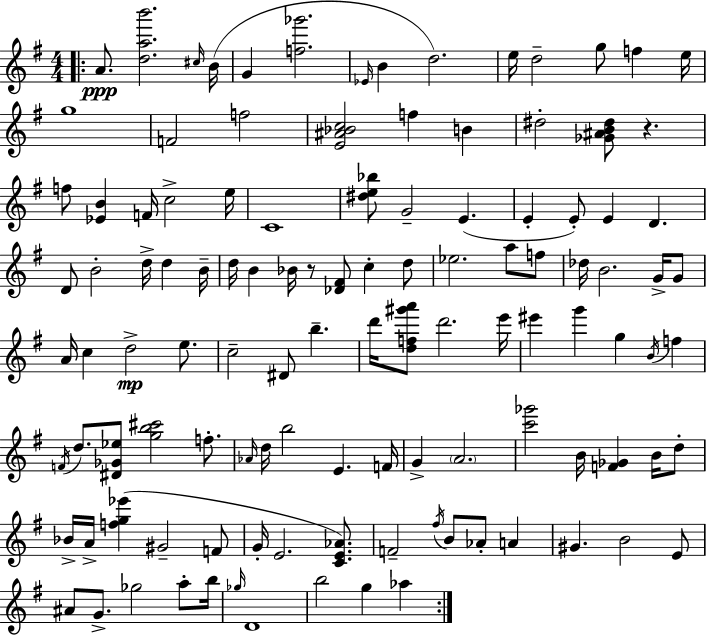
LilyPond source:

{
  \clef treble
  \numericTimeSignature
  \time 4/4
  \key e \minor
  \repeat volta 2 { \bar ".|:" a'8.\ppp <d'' a'' b'''>2. \grace { cis''16 } b'16( | g'4 <f'' ges'''>2. | \grace { ees'16 } b'4 d''2.) | e''16 d''2-- g''8 f''4 e''16 | \break g''1 | f'2 f''2 | <e' ais' bes' c''>2 f''4 b'4 | dis''2-. <ges' ais' b' dis''>8 r4. | \break f''8 <ees' b'>4 f'16 c''2-> e''16 | c'1 | <dis'' e'' bes''>8 g'2-- e'4.( | e'4-. e'8-.) e'4 d'4. | \break d'8 b'2-. d''16-> d''4 b'16-- | d''16 b'4 bes'16 r8 <des' fis'>8 c''4-. d''8 | ees''2. a''8 f''8 | des''16 b'2. g'16-> g'8 | \break a'16 c''4 d''2->\mp e''8. | c''2-- dis'8 b''4.-- | d'''16 <d'' f'' gis''' a'''>8 d'''2. e'''16 | eis'''4 g'''4 g''4 \acciaccatura { b'16 } f''4 | \break \acciaccatura { f'16 } d''8. <dis' ges' ees''>8 <g'' b'' cis'''>2 f''8.-. | \grace { aes'16 } d''16 b''2 e'4. f'16 | g'4-> \parenthesize a'2. | <c''' ges'''>2 b'16 <f' ges'>4 b'16 d''8-. | \break bes'16-> a'16-> <f'' g'' ees'''>4( gis'2-- f'8 | g'16-. e'2. <c' e' aes'>8.) | f'2-- \acciaccatura { fis''16 } b'8 aes'8-. a'4 | gis'4. b'2 e'8 | \break ais'8 g'8.-> ges''2 a''8-. b''16 | \grace { ges''16 } d'1 | b''2 g''4 aes''4 | }
}